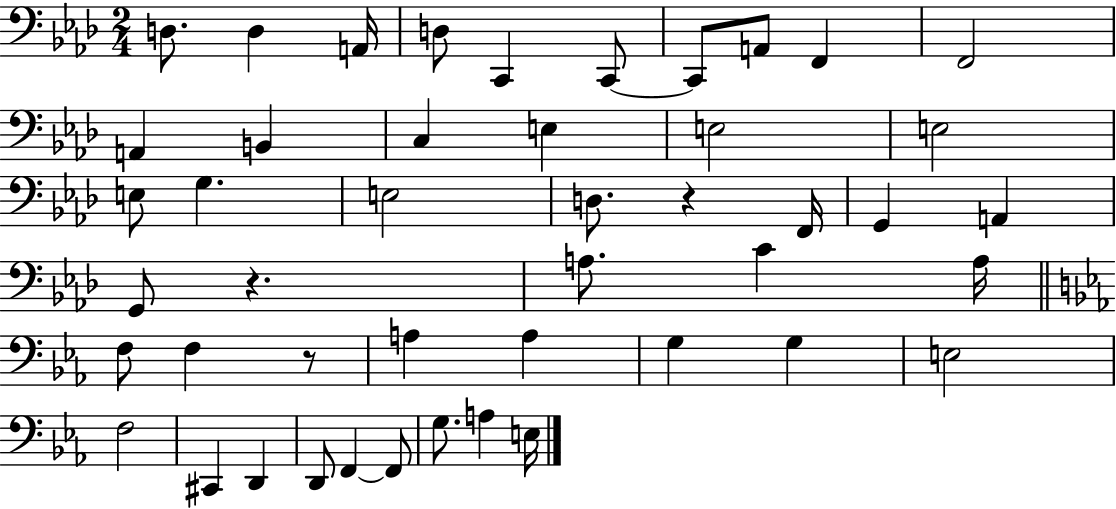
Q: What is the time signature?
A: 2/4